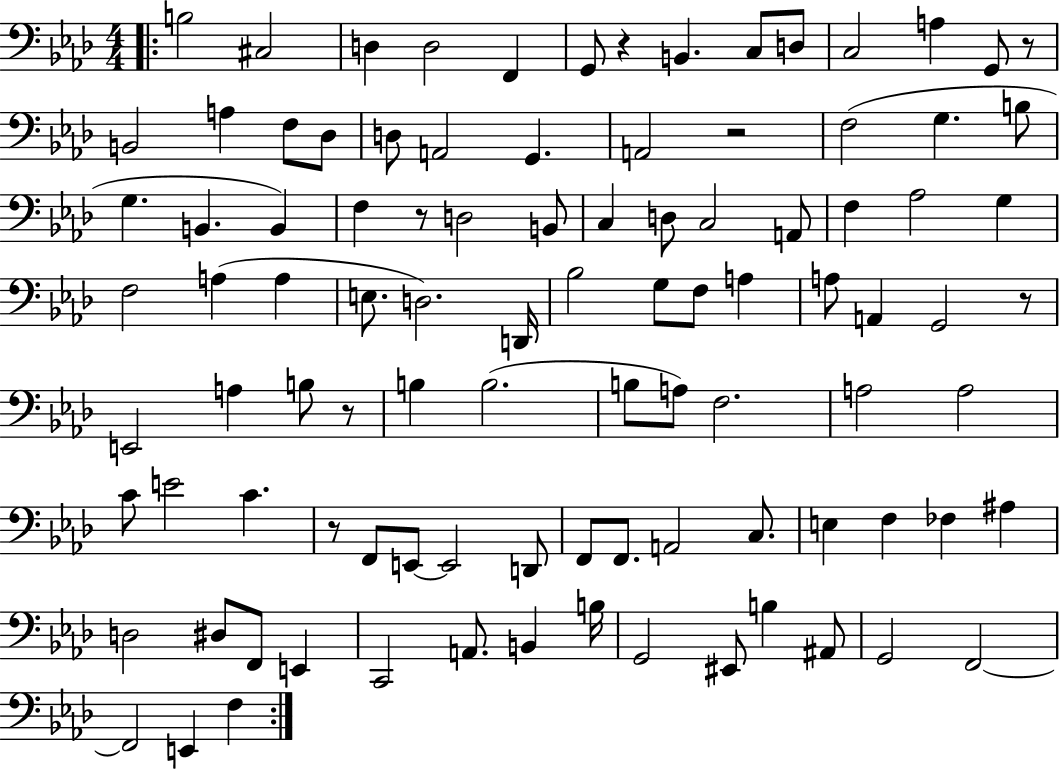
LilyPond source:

{
  \clef bass
  \numericTimeSignature
  \time 4/4
  \key aes \major
  \repeat volta 2 { \bar ".|:" b2 cis2 | d4 d2 f,4 | g,8 r4 b,4. c8 d8 | c2 a4 g,8 r8 | \break b,2 a4 f8 des8 | d8 a,2 g,4. | a,2 r2 | f2( g4. b8 | \break g4. b,4. b,4) | f4 r8 d2 b,8 | c4 d8 c2 a,8 | f4 aes2 g4 | \break f2 a4( a4 | e8. d2.) d,16 | bes2 g8 f8 a4 | a8 a,4 g,2 r8 | \break e,2 a4 b8 r8 | b4 b2.( | b8 a8) f2. | a2 a2 | \break c'8 e'2 c'4. | r8 f,8 e,8~ e,2 d,8 | f,8 f,8. a,2 c8. | e4 f4 fes4 ais4 | \break d2 dis8 f,8 e,4 | c,2 a,8. b,4 b16 | g,2 eis,8 b4 ais,8 | g,2 f,2~ | \break f,2 e,4 f4 | }
}